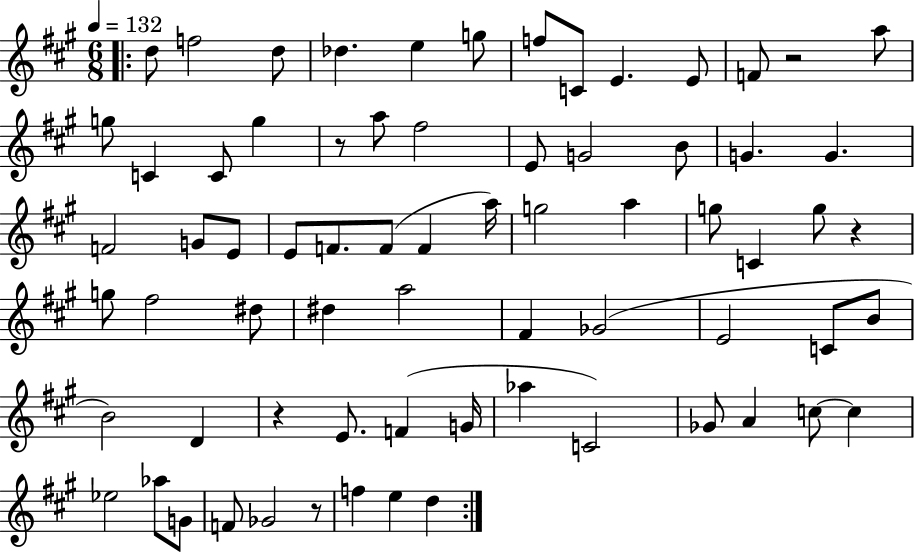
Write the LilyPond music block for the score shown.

{
  \clef treble
  \numericTimeSignature
  \time 6/8
  \key a \major
  \tempo 4 = 132
  \repeat volta 2 { \bar ".|:" d''8 f''2 d''8 | des''4. e''4 g''8 | f''8 c'8 e'4. e'8 | f'8 r2 a''8 | \break g''8 c'4 c'8 g''4 | r8 a''8 fis''2 | e'8 g'2 b'8 | g'4. g'4. | \break f'2 g'8 e'8 | e'8 f'8. f'8( f'4 a''16) | g''2 a''4 | g''8 c'4 g''8 r4 | \break g''8 fis''2 dis''8 | dis''4 a''2 | fis'4 ges'2( | e'2 c'8 b'8 | \break b'2) d'4 | r4 e'8. f'4( g'16 | aes''4 c'2) | ges'8 a'4 c''8~ c''4 | \break ees''2 aes''8 g'8 | f'8 ges'2 r8 | f''4 e''4 d''4 | }
}